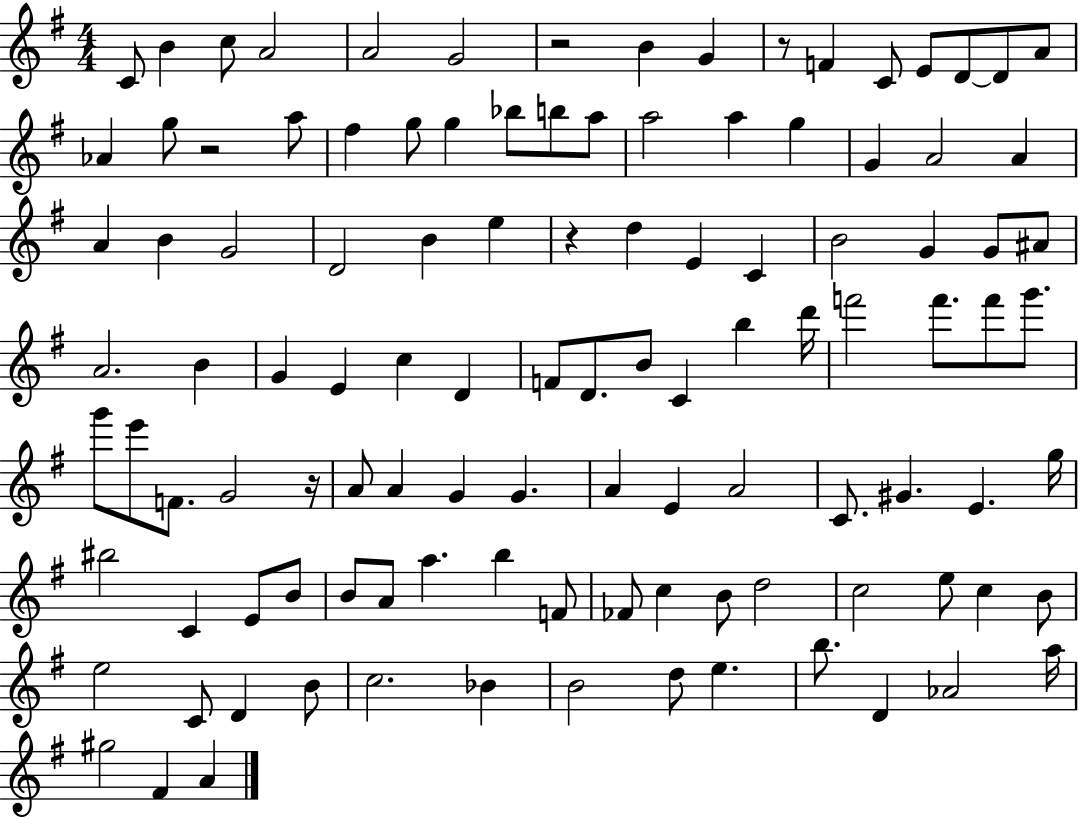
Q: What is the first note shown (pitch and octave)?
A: C4